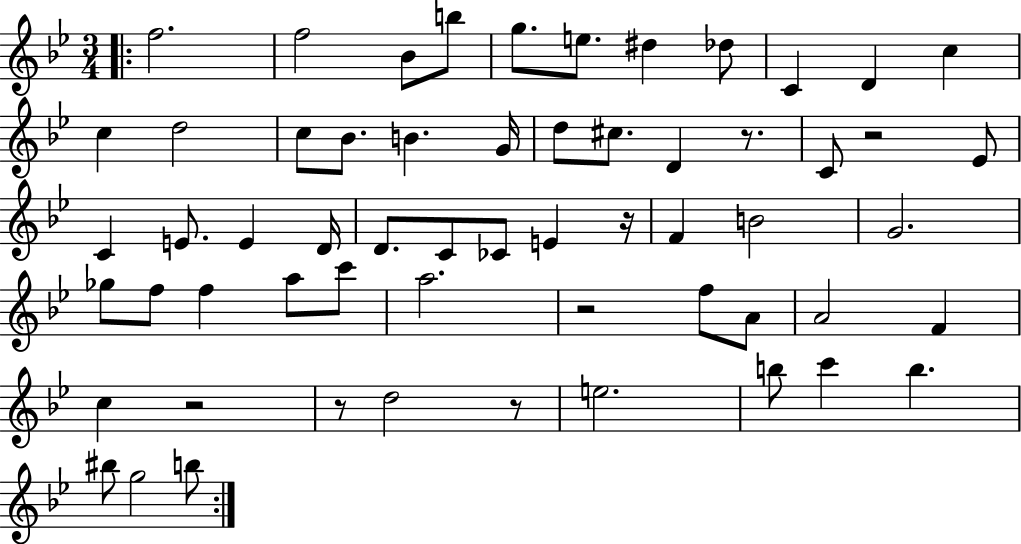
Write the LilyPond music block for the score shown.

{
  \clef treble
  \numericTimeSignature
  \time 3/4
  \key bes \major
  \repeat volta 2 { \bar ".|:" f''2. | f''2 bes'8 b''8 | g''8. e''8. dis''4 des''8 | c'4 d'4 c''4 | \break c''4 d''2 | c''8 bes'8. b'4. g'16 | d''8 cis''8. d'4 r8. | c'8 r2 ees'8 | \break c'4 e'8. e'4 d'16 | d'8. c'8 ces'8 e'4 r16 | f'4 b'2 | g'2. | \break ges''8 f''8 f''4 a''8 c'''8 | a''2. | r2 f''8 a'8 | a'2 f'4 | \break c''4 r2 | r8 d''2 r8 | e''2. | b''8 c'''4 b''4. | \break bis''8 g''2 b''8 | }
}